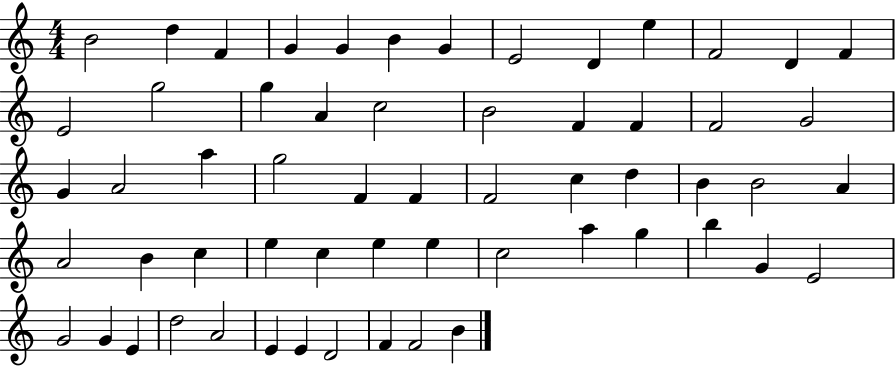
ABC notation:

X:1
T:
M:4/4
L:1/8
K:C
B4 d2 F2 | G2 G2 B2 G2 | E4 D2 e2 | F4 D2 F2 |
E4 g4 | g2 A2 c4 | B4 F2 F2 | F4 G4 |
G2 A4 a2 | g4 F2 F2 | F4 c2 d2 | B2 B4 A2 |
A4 B2 c2 | e2 c2 e2 e2 | c4 a2 g2 | b2 G2 E4 |
G4 G2 E2 | d4 A4 | E2 E2 D4 | F2 F4 B2 |]